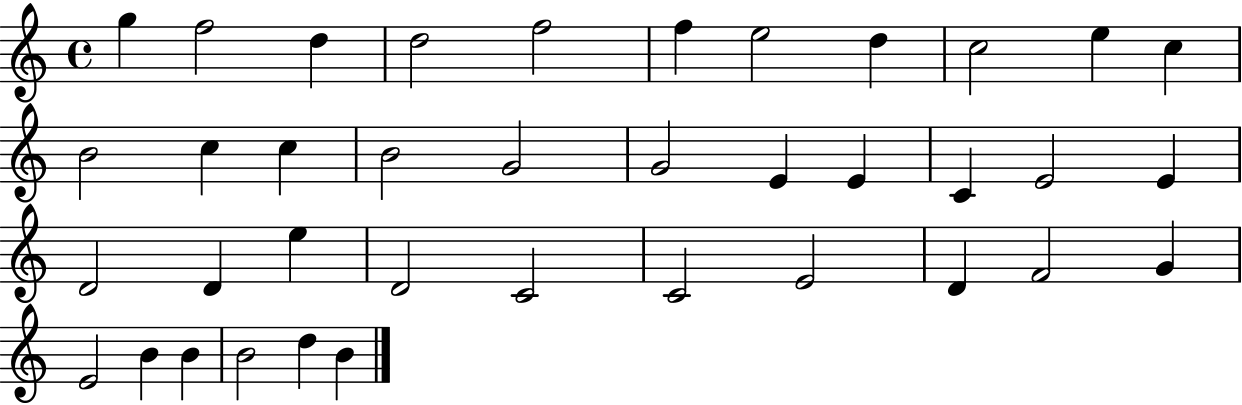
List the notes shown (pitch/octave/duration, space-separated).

G5/q F5/h D5/q D5/h F5/h F5/q E5/h D5/q C5/h E5/q C5/q B4/h C5/q C5/q B4/h G4/h G4/h E4/q E4/q C4/q E4/h E4/q D4/h D4/q E5/q D4/h C4/h C4/h E4/h D4/q F4/h G4/q E4/h B4/q B4/q B4/h D5/q B4/q